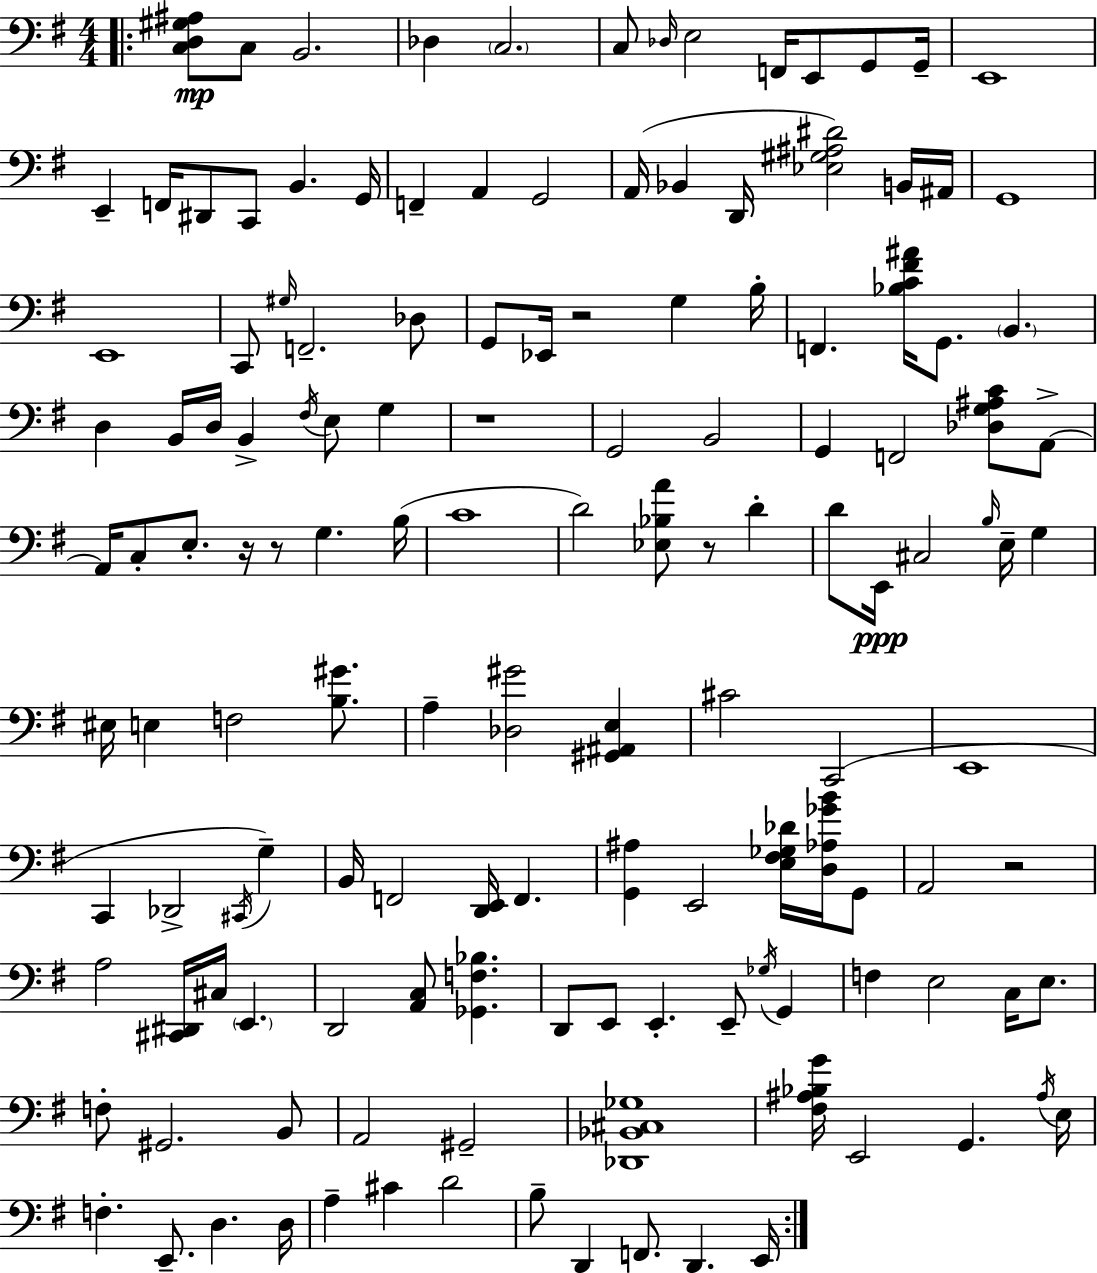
{
  \clef bass
  \numericTimeSignature
  \time 4/4
  \key e \minor
  \repeat volta 2 { \bar ".|:" <c d gis ais>8\mp c8 b,2. | des4 \parenthesize c2. | c8 \grace { des16 } e2 f,16 e,8 g,8 g,16-- | e,1 | \break e,4-- f,16 dis,8 c,8 b,4. g,16 | f,4-- a,4 g,2 | a,16( bes,4 d,16 <ees gis ais dis'>2) b,16 ais,16 | g,1 | \break e,1 | c,8 \grace { gis16 } f,2.-- des8 | g,8 ees,16 r2 g4 b16-. | f,4. <bes c' fis' ais'>16 g,8. \parenthesize b,4. | \break d4 b,16 d16 b,4-> \acciaccatura { fis16 } e8 g4 | r1 | g,2 b,2 | g,4 f,2 <des g ais c'>8 a,8->~ | \break a,16 c8-. e8.-. r16 r8 g4. b16( | c'1 | d'2) <ees bes a'>8 r8 d'4-. | d'8 e,16\ppp cis2 \grace { b16 } e16-- g4 | \break eis16 e4 f2 <b gis'>8. | a4-- <des gis'>2 <gis, ais, e>4 | cis'2 c,2( | e,1 | \break c,4 des,2-> \acciaccatura { cis,16 } g4--) | b,16 f,2 <d, e,>16 f,4. | <g, ais>4 e,2 <e fis ges des'>16 <d aes ges' b'>16 g,8 | a,2 r2 | \break a2 <cis, dis,>16 cis16 \parenthesize e,4. | d,2 <a, c>8 <ges, f bes>4. | d,8 e,8 e,4.-. e,8-- \acciaccatura { ges16 } g,4 | f4 e2 c16 e8. | \break f8-. gis,2. b,8 | a,2 gis,2-- | <des, bes, cis ges>1 | <fis ais bes g'>16 e,2 g,4. \acciaccatura { ais16 } e16 | \break f4.-. e,8.-- d4. d16 | a4-- cis'4 d'2 | b8-- d,4 f,8. d,4. e,16 | }
}